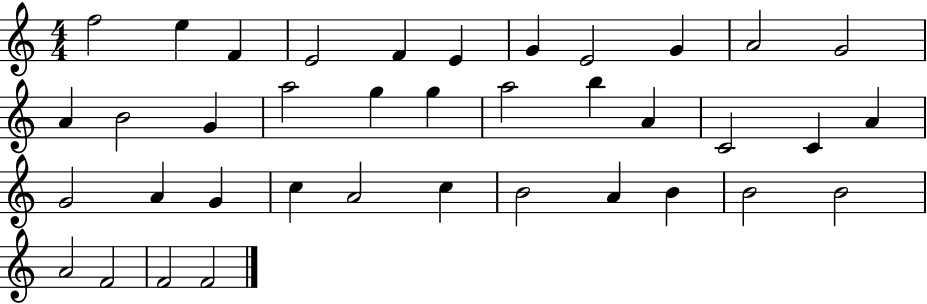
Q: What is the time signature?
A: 4/4